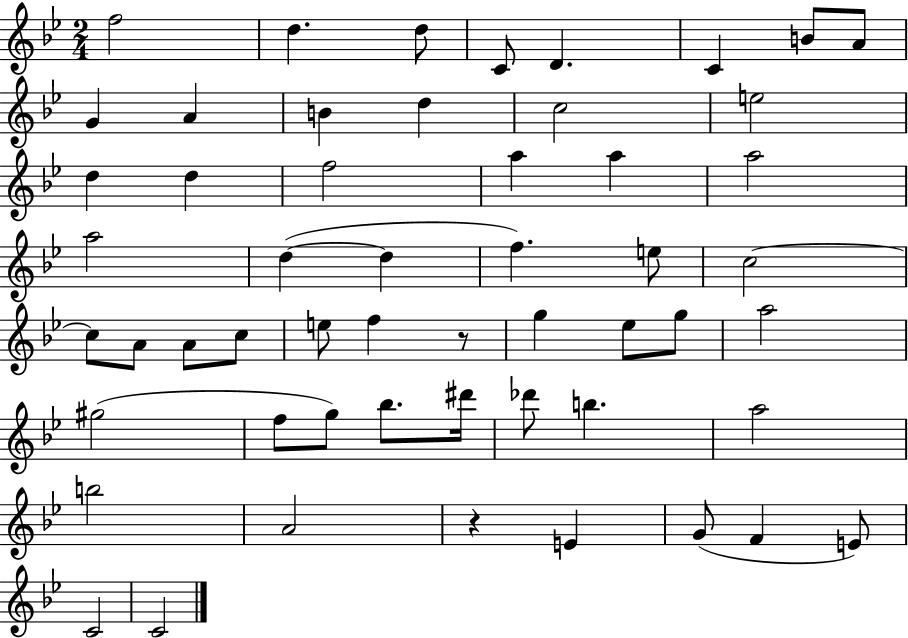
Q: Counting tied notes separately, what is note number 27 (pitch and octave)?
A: C5